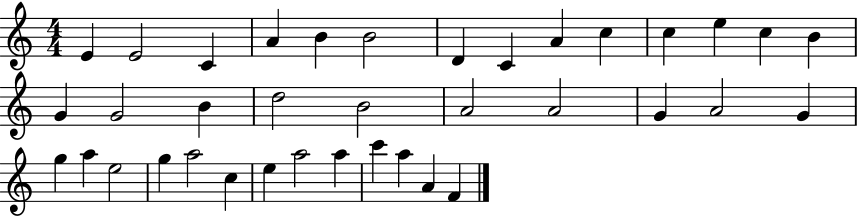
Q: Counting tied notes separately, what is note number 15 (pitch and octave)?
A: G4